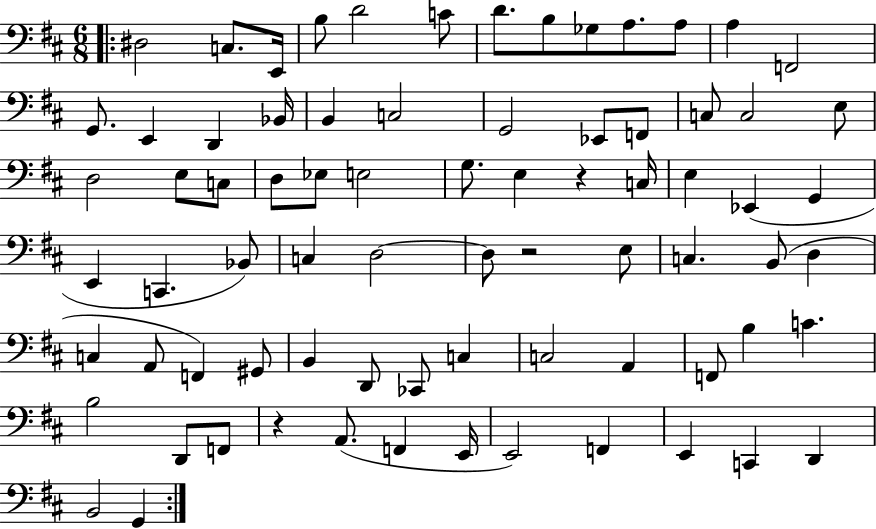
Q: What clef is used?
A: bass